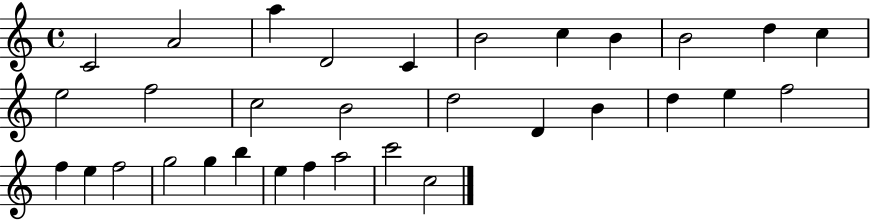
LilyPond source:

{
  \clef treble
  \time 4/4
  \defaultTimeSignature
  \key c \major
  c'2 a'2 | a''4 d'2 c'4 | b'2 c''4 b'4 | b'2 d''4 c''4 | \break e''2 f''2 | c''2 b'2 | d''2 d'4 b'4 | d''4 e''4 f''2 | \break f''4 e''4 f''2 | g''2 g''4 b''4 | e''4 f''4 a''2 | c'''2 c''2 | \break \bar "|."
}